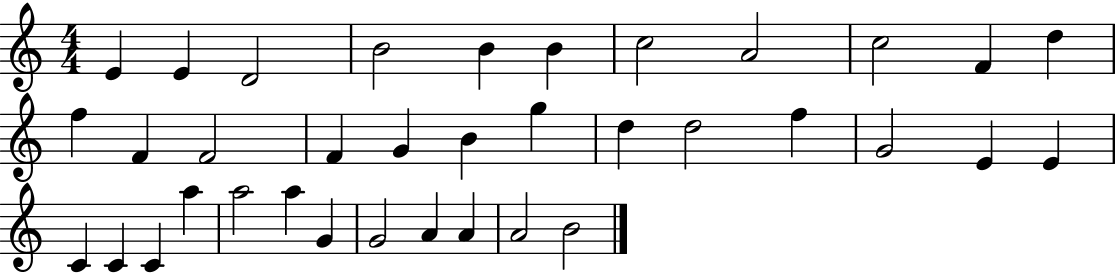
{
  \clef treble
  \numericTimeSignature
  \time 4/4
  \key c \major
  e'4 e'4 d'2 | b'2 b'4 b'4 | c''2 a'2 | c''2 f'4 d''4 | \break f''4 f'4 f'2 | f'4 g'4 b'4 g''4 | d''4 d''2 f''4 | g'2 e'4 e'4 | \break c'4 c'4 c'4 a''4 | a''2 a''4 g'4 | g'2 a'4 a'4 | a'2 b'2 | \break \bar "|."
}